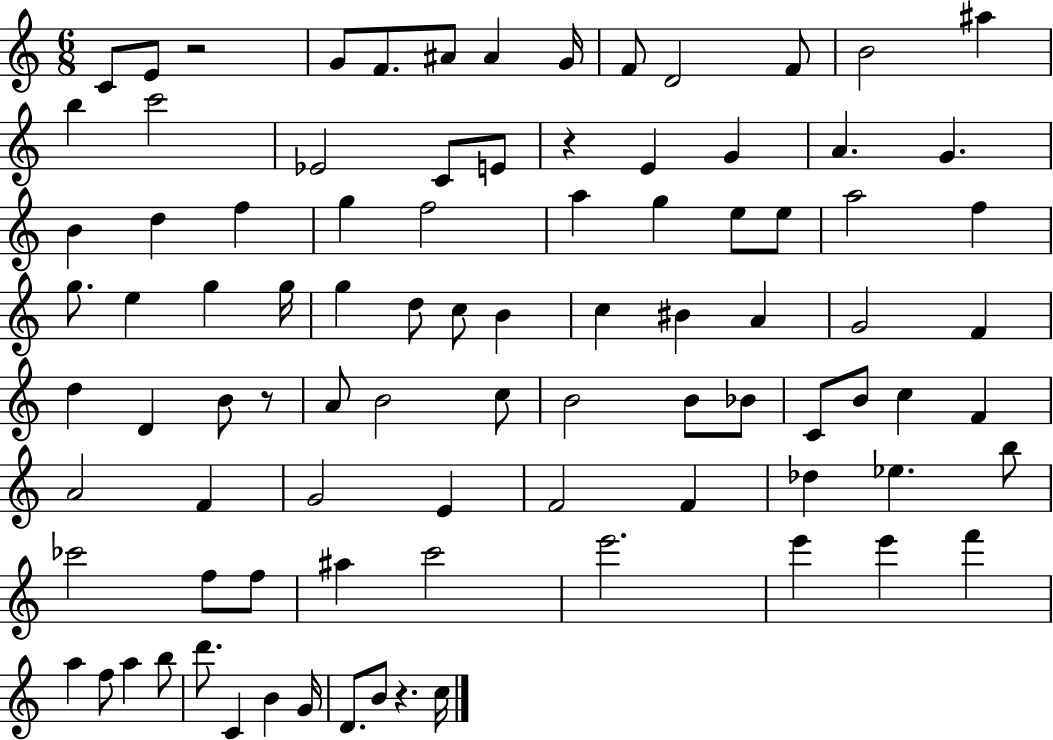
{
  \clef treble
  \numericTimeSignature
  \time 6/8
  \key c \major
  c'8 e'8 r2 | g'8 f'8. ais'8 ais'4 g'16 | f'8 d'2 f'8 | b'2 ais''4 | \break b''4 c'''2 | ees'2 c'8 e'8 | r4 e'4 g'4 | a'4. g'4. | \break b'4 d''4 f''4 | g''4 f''2 | a''4 g''4 e''8 e''8 | a''2 f''4 | \break g''8. e''4 g''4 g''16 | g''4 d''8 c''8 b'4 | c''4 bis'4 a'4 | g'2 f'4 | \break d''4 d'4 b'8 r8 | a'8 b'2 c''8 | b'2 b'8 bes'8 | c'8 b'8 c''4 f'4 | \break a'2 f'4 | g'2 e'4 | f'2 f'4 | des''4 ees''4. b''8 | \break ces'''2 f''8 f''8 | ais''4 c'''2 | e'''2. | e'''4 e'''4 f'''4 | \break a''4 f''8 a''4 b''8 | d'''8. c'4 b'4 g'16 | d'8. b'8 r4. c''16 | \bar "|."
}